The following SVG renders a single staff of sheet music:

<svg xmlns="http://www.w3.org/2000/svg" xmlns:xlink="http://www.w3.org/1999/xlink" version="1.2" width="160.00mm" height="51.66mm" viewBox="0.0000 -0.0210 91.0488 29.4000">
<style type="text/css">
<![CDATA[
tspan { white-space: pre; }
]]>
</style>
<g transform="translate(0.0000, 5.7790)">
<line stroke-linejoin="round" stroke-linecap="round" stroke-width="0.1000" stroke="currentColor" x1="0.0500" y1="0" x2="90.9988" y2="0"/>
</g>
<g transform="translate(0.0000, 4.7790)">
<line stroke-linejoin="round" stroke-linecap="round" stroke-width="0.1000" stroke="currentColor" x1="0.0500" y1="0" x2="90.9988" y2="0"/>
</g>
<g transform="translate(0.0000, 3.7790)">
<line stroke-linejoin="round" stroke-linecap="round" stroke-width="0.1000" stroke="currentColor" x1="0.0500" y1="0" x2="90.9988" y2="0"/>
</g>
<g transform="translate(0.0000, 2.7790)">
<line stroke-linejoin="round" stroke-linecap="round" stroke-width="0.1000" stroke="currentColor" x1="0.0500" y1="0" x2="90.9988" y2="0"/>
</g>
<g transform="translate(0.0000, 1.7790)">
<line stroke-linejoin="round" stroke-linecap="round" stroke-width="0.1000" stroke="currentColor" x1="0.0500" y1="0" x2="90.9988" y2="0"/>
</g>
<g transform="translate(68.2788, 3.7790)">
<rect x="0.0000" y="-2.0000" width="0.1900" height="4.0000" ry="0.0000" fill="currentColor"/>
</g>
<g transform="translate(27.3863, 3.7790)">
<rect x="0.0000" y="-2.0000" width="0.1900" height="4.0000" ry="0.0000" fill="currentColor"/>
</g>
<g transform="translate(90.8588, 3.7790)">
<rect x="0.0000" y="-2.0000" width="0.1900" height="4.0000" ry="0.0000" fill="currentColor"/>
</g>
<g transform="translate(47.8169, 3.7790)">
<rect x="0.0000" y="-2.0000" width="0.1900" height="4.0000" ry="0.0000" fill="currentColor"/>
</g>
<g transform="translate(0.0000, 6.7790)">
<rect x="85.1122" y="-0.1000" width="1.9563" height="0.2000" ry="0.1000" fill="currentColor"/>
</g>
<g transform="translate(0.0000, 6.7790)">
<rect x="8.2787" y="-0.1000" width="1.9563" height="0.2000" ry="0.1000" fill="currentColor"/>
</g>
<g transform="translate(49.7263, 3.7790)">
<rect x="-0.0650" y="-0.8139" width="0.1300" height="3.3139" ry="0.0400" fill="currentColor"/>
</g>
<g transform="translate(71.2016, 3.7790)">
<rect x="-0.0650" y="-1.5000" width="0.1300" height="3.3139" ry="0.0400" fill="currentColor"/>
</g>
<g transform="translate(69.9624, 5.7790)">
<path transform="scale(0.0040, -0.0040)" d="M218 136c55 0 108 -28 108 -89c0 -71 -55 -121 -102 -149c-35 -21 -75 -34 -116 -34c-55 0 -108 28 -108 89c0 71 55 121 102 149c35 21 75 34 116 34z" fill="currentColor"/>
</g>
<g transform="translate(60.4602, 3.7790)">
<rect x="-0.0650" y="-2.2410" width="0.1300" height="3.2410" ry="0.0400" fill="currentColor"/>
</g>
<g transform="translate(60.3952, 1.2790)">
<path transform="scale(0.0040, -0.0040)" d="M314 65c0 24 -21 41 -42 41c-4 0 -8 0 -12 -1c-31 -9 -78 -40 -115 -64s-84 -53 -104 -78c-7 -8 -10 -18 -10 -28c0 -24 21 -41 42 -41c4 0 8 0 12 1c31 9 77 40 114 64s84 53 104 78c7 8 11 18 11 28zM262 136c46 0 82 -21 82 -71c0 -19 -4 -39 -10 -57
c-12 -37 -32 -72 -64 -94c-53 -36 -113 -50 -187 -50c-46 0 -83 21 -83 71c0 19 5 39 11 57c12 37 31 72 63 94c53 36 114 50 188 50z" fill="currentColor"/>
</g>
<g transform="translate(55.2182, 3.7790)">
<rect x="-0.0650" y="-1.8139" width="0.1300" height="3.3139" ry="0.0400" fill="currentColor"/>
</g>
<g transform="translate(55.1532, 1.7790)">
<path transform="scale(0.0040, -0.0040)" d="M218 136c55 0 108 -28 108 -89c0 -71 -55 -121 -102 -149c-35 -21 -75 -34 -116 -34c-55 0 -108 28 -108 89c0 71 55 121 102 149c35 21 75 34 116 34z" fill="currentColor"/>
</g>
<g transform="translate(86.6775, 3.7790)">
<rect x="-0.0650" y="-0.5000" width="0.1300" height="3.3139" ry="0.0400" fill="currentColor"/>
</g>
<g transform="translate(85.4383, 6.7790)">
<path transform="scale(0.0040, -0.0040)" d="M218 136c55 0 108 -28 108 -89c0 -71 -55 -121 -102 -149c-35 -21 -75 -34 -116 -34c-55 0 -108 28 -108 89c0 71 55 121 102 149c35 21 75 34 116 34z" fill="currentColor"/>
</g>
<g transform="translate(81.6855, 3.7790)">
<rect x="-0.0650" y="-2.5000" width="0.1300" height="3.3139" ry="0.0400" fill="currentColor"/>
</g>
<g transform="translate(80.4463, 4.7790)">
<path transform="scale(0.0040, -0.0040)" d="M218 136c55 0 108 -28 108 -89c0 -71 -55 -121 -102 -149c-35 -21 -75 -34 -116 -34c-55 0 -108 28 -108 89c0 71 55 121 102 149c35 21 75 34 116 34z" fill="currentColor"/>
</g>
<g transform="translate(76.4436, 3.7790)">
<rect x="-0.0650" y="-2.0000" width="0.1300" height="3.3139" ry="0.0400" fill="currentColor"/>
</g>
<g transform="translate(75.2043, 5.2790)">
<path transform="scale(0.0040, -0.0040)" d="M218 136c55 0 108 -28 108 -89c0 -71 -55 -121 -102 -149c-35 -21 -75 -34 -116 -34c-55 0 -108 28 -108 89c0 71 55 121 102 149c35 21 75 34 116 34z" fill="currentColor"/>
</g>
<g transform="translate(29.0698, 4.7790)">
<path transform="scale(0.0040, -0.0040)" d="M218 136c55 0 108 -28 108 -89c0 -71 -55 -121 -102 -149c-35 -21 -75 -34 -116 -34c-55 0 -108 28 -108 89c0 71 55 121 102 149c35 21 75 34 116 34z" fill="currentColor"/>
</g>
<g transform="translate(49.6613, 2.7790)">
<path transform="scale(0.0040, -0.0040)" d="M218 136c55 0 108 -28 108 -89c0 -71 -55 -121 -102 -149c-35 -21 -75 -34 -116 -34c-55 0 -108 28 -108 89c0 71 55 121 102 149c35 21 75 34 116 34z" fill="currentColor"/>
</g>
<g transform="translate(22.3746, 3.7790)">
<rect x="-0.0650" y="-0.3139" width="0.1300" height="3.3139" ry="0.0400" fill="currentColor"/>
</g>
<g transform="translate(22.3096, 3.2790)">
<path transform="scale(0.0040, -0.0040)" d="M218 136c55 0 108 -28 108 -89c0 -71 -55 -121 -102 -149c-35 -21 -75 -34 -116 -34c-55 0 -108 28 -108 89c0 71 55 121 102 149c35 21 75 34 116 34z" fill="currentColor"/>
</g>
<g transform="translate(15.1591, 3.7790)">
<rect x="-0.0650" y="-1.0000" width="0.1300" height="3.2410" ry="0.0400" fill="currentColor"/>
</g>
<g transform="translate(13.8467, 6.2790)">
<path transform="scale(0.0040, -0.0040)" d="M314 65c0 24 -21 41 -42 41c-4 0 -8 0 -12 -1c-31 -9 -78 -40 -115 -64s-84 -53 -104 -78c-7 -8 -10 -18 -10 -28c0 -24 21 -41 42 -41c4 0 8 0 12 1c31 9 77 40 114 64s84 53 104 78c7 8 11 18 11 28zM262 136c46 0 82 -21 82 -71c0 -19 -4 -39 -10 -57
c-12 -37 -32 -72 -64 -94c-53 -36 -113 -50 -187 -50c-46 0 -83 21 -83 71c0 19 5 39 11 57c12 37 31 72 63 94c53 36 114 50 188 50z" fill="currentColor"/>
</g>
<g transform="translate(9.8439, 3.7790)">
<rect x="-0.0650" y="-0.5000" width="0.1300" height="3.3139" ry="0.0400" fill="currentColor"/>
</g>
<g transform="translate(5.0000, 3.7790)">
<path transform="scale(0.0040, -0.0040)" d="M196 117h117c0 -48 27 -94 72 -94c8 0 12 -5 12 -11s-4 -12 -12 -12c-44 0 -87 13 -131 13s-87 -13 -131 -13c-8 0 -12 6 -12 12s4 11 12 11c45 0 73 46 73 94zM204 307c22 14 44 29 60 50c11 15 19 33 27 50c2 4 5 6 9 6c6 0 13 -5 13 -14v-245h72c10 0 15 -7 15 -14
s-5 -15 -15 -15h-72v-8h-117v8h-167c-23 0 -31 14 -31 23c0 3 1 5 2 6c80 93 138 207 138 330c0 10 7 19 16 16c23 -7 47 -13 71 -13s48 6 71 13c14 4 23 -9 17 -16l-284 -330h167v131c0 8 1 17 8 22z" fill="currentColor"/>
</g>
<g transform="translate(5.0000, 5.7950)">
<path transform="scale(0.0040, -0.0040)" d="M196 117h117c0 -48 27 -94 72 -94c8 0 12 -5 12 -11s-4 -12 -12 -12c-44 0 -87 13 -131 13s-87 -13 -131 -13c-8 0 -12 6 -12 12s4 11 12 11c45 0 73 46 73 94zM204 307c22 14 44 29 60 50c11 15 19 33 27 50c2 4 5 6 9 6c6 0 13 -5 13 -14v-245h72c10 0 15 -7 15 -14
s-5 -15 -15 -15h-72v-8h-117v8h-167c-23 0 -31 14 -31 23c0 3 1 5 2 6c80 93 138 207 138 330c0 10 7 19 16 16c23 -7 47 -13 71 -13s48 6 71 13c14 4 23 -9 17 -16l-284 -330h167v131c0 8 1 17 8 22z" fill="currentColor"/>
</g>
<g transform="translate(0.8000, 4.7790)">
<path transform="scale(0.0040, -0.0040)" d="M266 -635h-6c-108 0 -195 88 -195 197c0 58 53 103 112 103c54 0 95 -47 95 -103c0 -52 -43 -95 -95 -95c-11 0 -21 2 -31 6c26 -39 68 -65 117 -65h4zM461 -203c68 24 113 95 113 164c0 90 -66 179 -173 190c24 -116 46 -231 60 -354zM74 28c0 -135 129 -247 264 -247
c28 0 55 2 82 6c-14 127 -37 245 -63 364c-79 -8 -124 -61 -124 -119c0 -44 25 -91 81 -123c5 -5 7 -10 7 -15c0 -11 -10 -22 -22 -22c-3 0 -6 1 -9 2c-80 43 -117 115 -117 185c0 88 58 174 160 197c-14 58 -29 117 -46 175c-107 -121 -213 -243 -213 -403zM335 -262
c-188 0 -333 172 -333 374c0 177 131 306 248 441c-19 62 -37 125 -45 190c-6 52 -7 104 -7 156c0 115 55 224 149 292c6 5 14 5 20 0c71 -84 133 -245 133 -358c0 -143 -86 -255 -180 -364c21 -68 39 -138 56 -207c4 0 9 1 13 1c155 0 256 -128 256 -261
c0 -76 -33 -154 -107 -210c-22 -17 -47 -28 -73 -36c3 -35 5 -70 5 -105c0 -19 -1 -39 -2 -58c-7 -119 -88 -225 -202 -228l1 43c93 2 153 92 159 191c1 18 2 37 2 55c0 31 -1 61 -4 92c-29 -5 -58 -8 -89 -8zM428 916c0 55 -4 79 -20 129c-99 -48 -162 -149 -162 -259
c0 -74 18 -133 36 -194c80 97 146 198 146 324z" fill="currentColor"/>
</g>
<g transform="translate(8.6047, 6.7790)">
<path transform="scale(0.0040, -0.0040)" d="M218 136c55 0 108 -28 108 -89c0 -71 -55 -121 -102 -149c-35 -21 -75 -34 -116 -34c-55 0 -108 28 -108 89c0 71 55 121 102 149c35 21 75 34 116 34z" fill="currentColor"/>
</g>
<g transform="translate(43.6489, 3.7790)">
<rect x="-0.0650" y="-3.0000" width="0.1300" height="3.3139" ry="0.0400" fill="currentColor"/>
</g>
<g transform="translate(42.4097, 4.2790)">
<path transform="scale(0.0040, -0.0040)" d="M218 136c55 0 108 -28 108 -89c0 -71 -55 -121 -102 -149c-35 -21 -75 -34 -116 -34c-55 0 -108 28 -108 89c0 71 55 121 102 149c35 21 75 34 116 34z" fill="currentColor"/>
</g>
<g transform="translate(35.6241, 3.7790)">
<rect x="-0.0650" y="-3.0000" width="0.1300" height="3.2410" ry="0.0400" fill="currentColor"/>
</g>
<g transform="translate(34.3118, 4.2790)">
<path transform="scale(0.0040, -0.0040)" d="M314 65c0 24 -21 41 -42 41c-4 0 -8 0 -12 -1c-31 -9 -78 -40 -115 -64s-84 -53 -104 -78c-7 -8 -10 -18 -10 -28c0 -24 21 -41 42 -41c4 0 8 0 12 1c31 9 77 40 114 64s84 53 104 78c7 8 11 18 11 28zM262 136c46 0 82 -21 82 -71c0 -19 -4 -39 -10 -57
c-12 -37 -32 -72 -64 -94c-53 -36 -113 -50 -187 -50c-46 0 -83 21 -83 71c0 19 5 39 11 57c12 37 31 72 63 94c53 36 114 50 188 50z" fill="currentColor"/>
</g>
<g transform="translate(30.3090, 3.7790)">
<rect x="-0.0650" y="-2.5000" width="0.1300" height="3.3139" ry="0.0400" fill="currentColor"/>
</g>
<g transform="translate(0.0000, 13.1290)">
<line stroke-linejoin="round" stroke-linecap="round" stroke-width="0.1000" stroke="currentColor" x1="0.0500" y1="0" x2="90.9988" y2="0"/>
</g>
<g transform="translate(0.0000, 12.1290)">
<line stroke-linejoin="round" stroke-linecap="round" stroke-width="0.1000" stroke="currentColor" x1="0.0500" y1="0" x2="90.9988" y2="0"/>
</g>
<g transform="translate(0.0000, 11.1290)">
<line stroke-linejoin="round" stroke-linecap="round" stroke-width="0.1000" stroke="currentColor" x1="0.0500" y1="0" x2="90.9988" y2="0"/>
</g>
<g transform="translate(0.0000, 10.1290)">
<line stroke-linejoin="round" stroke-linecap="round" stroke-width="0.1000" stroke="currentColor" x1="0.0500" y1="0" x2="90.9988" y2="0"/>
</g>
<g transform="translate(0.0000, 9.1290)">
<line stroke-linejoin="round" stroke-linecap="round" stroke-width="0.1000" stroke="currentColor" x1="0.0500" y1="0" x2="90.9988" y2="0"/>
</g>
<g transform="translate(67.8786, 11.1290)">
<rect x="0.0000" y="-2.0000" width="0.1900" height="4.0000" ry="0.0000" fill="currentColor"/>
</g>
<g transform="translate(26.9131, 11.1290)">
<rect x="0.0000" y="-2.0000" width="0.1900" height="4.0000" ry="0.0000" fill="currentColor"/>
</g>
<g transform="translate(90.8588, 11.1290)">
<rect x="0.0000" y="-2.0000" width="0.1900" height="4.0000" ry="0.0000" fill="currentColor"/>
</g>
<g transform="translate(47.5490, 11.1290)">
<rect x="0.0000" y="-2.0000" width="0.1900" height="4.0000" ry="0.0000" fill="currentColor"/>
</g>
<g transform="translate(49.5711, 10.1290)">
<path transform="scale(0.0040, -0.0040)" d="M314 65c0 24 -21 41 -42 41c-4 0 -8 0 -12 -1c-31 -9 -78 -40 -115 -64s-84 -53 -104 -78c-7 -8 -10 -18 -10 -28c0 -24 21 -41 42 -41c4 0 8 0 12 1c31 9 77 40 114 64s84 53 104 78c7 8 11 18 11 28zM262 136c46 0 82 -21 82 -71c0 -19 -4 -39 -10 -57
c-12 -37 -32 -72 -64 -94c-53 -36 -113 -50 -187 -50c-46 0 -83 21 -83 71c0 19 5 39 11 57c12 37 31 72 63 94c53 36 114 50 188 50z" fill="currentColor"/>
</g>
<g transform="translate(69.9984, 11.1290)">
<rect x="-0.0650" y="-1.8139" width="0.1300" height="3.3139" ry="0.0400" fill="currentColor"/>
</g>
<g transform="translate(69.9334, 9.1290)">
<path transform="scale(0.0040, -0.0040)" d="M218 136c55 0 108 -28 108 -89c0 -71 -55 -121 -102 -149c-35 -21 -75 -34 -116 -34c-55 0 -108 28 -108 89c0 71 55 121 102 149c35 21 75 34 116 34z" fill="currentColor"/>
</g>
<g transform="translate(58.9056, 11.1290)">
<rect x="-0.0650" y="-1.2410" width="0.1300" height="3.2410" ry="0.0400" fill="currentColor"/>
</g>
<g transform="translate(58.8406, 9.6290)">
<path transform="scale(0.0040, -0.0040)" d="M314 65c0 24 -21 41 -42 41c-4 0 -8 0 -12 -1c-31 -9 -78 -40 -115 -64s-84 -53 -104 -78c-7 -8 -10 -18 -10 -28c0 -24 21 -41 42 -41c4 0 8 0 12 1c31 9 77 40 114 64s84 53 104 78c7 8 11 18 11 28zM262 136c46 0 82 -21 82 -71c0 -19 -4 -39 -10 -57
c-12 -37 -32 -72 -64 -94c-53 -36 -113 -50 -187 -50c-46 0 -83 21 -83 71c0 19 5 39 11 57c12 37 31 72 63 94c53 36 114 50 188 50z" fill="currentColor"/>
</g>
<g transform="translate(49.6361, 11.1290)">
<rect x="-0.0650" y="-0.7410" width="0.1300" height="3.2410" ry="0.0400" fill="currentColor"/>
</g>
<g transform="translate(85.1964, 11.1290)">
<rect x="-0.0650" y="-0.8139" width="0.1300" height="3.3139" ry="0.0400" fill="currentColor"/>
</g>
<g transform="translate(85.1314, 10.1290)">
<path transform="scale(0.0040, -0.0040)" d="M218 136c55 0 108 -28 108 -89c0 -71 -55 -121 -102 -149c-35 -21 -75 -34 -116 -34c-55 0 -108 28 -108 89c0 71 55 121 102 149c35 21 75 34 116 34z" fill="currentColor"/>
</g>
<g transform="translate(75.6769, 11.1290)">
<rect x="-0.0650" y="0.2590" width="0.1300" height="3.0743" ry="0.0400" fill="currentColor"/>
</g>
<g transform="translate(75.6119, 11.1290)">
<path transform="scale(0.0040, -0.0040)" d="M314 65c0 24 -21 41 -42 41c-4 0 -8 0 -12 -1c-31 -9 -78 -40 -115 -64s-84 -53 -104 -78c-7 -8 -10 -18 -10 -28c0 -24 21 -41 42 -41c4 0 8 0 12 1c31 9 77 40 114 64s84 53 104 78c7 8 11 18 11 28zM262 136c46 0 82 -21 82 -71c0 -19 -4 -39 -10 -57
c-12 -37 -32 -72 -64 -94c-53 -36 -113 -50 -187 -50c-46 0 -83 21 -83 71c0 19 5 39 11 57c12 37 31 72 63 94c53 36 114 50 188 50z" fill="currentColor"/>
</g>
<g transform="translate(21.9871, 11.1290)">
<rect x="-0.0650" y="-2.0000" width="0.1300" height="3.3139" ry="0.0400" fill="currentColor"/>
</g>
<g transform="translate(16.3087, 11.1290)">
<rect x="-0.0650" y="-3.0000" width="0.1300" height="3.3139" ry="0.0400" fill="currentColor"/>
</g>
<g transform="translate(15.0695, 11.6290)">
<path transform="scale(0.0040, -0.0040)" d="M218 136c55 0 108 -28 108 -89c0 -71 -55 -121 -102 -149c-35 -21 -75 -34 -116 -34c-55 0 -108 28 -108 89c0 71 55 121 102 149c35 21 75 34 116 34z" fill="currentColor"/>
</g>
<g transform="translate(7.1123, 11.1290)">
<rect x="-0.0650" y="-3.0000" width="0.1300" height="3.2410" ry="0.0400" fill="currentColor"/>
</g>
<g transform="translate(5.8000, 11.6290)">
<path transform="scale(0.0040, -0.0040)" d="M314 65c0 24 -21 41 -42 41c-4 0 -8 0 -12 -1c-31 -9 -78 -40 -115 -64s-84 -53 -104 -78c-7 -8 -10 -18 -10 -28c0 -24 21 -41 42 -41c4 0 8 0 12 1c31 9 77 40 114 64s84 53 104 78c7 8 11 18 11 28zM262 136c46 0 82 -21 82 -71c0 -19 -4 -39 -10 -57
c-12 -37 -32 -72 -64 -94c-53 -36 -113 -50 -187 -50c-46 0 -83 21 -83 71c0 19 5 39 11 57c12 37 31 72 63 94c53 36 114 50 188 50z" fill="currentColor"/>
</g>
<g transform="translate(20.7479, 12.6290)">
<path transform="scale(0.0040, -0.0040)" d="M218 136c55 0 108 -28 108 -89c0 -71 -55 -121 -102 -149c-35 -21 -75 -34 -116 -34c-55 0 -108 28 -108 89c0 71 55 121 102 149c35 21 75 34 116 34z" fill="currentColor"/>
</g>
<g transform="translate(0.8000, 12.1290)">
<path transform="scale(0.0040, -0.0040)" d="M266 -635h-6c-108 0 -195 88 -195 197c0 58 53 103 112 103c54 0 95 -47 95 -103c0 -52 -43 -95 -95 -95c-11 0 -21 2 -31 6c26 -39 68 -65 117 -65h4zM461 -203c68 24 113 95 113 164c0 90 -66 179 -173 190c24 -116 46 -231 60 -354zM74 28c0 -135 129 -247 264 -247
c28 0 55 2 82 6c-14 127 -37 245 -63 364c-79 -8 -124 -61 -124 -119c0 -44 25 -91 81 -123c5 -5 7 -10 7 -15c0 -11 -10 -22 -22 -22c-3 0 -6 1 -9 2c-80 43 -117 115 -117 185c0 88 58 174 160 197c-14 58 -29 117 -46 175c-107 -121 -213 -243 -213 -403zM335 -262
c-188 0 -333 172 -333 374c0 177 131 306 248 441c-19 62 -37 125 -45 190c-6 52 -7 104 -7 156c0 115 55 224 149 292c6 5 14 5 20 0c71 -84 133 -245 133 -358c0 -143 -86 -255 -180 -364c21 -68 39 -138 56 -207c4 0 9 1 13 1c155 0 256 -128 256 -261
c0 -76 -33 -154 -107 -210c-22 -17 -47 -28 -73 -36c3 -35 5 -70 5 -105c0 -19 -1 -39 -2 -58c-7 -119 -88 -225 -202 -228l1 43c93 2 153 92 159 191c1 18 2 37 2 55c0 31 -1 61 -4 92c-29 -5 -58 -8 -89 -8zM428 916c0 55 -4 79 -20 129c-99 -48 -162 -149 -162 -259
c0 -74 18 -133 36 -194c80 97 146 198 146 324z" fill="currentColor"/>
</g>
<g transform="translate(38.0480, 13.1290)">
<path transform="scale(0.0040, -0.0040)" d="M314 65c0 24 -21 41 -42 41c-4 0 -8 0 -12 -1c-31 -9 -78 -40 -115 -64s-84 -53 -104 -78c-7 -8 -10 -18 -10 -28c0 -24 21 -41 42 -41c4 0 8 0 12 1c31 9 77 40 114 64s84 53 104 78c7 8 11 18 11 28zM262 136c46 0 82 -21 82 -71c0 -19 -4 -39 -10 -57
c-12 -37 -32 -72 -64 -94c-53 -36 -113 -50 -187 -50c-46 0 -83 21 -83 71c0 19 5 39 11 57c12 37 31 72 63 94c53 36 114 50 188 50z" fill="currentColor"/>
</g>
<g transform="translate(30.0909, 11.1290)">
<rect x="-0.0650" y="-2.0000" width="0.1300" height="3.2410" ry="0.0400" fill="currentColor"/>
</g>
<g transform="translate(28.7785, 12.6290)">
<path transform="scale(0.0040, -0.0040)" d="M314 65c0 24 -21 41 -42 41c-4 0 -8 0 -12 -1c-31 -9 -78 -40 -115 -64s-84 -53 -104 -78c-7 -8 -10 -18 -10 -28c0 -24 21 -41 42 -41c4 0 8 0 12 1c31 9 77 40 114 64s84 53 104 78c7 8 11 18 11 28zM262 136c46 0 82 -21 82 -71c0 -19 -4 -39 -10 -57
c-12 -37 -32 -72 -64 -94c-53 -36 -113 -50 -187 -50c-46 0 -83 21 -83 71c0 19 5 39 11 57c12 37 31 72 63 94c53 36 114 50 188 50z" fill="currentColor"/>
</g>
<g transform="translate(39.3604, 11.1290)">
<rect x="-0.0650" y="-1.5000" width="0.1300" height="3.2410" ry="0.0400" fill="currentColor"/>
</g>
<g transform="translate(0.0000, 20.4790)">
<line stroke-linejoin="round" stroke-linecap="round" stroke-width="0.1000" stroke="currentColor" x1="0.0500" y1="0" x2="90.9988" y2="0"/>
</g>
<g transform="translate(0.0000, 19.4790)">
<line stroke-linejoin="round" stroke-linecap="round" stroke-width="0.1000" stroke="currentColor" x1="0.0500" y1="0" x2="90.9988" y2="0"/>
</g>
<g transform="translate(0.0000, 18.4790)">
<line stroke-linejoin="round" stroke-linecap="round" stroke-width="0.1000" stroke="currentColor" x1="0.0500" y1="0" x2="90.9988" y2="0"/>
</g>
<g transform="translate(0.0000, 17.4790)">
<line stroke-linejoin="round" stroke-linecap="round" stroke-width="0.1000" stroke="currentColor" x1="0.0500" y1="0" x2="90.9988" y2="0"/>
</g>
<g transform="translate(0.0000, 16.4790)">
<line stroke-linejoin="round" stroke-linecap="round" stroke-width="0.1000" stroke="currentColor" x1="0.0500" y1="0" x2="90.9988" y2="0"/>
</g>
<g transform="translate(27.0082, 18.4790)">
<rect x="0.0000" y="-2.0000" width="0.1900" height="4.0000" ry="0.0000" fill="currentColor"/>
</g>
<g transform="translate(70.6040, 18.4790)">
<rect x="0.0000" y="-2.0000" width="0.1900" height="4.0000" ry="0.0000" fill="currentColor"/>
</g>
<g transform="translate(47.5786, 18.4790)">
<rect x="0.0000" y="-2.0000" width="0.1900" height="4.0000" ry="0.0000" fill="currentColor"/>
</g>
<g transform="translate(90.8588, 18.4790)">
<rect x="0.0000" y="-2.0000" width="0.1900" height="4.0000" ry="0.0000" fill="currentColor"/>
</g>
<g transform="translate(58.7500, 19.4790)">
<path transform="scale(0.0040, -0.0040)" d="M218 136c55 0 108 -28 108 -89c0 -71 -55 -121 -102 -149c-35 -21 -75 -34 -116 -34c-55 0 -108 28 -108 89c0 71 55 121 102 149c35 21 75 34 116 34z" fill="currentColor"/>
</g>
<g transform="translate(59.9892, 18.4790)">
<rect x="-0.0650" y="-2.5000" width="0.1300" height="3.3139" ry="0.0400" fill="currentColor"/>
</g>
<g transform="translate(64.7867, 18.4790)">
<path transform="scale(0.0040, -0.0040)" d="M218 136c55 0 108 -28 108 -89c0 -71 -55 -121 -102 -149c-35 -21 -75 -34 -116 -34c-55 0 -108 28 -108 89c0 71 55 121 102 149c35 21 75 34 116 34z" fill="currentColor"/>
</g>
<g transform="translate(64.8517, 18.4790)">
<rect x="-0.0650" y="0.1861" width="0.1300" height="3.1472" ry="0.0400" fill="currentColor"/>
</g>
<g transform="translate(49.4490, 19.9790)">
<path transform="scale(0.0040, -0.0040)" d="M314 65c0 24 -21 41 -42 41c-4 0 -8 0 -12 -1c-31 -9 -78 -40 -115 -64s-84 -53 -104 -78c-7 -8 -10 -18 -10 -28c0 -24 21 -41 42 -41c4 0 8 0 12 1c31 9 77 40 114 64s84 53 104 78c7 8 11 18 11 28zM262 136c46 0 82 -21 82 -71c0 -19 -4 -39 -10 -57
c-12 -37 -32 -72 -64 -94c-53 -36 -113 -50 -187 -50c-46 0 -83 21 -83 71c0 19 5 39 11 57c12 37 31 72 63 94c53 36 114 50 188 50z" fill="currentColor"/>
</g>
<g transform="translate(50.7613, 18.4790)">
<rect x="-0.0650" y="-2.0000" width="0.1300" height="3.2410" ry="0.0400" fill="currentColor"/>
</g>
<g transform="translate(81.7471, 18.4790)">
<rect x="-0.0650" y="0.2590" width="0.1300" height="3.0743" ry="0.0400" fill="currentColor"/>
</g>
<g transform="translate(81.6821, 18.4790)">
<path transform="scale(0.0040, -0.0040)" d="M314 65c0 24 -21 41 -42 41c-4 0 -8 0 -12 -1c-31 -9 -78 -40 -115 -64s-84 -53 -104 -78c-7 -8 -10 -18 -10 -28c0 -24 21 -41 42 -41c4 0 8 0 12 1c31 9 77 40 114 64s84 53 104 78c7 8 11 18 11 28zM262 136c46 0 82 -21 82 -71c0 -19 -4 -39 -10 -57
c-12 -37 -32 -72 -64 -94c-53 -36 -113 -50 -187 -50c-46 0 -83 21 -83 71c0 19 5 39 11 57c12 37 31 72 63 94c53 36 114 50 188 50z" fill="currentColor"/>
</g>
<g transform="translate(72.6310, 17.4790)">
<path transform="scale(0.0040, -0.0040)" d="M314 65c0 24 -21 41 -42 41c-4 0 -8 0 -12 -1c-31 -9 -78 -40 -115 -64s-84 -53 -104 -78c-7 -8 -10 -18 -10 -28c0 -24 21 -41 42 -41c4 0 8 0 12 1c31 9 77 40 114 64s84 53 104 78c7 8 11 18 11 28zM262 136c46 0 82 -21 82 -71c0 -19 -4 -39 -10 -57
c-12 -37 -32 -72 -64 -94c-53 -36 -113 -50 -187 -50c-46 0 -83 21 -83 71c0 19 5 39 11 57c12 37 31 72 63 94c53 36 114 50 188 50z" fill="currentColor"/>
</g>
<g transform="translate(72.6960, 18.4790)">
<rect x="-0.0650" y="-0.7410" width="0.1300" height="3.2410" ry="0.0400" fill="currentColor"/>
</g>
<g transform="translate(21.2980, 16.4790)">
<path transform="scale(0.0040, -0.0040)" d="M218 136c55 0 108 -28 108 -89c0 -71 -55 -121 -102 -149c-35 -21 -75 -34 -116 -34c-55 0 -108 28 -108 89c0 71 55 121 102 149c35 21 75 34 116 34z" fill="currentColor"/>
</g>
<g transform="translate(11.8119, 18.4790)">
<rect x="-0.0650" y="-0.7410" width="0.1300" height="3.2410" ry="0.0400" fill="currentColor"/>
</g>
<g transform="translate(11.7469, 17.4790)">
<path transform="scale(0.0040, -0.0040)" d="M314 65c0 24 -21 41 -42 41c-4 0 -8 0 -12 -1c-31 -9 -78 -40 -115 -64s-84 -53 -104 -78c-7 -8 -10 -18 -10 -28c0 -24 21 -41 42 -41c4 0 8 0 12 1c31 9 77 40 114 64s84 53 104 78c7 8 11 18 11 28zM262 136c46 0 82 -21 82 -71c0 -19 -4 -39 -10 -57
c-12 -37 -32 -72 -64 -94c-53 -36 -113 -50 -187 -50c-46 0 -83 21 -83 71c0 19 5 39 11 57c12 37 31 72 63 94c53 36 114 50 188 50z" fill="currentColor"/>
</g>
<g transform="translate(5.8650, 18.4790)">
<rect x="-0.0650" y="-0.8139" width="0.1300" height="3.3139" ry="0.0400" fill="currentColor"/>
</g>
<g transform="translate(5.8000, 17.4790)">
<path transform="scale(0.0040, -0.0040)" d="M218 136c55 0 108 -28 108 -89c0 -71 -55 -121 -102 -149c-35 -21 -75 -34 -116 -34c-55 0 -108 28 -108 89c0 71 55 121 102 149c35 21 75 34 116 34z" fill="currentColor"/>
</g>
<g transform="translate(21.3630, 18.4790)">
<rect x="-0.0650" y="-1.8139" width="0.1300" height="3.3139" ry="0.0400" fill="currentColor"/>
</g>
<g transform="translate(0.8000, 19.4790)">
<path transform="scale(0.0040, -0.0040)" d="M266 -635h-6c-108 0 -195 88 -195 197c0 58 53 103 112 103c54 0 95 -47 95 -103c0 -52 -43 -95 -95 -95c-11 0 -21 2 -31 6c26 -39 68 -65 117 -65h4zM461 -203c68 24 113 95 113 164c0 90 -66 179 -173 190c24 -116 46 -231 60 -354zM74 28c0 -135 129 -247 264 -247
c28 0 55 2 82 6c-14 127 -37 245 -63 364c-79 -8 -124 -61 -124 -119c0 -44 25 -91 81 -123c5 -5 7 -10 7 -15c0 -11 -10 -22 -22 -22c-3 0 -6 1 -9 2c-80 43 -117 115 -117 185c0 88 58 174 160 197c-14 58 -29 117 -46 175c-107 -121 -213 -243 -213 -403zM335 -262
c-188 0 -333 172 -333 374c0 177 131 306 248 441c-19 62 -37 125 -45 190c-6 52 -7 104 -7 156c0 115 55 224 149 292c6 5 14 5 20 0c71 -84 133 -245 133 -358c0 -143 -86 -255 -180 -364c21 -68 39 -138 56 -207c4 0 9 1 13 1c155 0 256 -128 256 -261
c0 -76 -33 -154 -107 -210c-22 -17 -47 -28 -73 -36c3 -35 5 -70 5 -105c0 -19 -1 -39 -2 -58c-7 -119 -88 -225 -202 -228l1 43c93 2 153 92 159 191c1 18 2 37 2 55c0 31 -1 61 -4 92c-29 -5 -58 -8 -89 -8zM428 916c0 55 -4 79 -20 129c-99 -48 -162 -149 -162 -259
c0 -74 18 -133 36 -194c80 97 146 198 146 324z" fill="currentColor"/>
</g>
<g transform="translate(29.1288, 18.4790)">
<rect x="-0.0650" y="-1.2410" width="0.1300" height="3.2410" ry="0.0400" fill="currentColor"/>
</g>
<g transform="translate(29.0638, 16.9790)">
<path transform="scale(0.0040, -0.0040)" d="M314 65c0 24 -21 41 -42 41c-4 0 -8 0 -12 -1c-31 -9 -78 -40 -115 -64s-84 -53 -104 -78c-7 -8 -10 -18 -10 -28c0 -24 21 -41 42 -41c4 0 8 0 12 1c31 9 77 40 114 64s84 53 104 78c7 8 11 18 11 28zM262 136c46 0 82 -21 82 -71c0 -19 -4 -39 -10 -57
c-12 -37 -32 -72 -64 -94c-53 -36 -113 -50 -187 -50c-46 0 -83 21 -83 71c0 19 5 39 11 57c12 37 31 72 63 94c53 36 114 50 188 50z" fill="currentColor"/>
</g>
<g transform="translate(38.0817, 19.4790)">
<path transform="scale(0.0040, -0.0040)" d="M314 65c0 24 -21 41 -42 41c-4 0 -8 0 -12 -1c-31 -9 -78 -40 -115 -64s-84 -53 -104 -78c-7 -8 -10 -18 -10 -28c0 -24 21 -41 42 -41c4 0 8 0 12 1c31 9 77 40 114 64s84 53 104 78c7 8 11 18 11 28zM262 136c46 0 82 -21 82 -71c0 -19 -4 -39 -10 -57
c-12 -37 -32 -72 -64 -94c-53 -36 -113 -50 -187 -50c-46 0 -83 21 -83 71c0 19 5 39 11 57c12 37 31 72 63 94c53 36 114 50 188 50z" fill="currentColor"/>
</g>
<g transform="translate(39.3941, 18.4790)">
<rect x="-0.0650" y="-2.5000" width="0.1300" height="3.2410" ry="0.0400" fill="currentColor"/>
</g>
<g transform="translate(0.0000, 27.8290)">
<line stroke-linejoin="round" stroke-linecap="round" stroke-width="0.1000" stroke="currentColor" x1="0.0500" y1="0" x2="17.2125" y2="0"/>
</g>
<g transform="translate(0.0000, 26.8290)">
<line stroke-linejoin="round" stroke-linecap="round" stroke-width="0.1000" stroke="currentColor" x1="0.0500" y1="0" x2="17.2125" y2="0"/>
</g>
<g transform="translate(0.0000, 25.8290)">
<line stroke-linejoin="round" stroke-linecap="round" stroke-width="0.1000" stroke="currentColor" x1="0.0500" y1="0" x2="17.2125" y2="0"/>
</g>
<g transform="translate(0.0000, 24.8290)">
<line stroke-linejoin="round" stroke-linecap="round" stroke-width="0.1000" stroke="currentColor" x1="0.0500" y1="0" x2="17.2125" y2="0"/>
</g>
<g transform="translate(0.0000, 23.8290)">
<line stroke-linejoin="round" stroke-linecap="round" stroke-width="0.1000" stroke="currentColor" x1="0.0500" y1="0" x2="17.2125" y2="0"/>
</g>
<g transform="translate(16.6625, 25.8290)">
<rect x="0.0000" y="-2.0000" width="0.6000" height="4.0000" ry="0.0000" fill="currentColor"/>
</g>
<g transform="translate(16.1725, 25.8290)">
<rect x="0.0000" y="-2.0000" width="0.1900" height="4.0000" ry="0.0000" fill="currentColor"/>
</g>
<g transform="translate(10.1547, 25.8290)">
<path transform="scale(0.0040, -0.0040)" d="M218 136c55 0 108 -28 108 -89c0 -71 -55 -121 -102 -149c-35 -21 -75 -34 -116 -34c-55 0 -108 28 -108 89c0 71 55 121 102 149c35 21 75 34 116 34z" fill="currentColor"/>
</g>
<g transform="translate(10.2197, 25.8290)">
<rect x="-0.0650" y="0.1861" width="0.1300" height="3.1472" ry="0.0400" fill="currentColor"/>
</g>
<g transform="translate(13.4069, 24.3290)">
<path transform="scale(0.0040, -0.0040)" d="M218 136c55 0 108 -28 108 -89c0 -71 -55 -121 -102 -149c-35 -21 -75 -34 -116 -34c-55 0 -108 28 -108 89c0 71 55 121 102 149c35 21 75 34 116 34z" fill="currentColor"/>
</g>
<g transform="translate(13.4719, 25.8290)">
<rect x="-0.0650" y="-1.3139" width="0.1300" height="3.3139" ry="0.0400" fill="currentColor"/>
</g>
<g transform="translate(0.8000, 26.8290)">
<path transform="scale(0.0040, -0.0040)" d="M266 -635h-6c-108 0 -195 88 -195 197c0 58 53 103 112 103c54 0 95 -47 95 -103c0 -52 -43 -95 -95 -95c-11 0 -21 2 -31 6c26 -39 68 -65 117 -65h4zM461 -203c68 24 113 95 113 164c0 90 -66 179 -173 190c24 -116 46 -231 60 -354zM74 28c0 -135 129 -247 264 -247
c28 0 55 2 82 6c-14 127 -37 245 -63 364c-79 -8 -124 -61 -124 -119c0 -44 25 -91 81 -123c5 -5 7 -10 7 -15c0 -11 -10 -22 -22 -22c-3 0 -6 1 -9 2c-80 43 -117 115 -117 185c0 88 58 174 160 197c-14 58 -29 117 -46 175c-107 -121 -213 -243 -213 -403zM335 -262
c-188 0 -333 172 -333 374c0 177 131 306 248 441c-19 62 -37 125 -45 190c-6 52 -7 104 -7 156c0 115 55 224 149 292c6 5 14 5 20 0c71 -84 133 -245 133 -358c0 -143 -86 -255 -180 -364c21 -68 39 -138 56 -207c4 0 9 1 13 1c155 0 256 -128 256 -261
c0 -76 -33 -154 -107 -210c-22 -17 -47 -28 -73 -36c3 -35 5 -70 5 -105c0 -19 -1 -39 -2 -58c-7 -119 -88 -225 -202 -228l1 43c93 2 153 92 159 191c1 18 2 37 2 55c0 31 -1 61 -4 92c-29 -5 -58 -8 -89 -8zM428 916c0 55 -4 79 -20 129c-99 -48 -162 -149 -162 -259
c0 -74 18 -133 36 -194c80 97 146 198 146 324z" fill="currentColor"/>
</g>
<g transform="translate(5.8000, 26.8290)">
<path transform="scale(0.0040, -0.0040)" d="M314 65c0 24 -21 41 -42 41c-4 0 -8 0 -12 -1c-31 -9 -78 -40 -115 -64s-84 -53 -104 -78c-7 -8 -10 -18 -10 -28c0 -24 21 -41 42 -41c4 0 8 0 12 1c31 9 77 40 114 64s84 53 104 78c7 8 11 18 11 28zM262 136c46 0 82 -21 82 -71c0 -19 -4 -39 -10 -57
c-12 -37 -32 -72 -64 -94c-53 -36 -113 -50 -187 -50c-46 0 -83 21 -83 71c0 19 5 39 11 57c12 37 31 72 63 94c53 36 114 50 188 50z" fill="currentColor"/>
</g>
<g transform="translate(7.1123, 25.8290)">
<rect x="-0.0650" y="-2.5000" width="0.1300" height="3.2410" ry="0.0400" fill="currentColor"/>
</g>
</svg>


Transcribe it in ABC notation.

X:1
T:
M:4/4
L:1/8
K:C
C2 D4 c2 | G2 A4 A2 | d2 f2 g4 | E2 F2 G2 C2 |
A4 A2 F2 | F4 E4 | d4 e4 | f2 B4 d2 |
d2 d4 f2 | e4 G4 | F4 G2 B2 | d4 B4 |
G4 B2 e2 |]